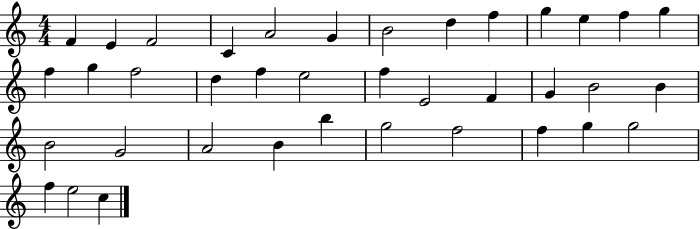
F4/q E4/q F4/h C4/q A4/h G4/q B4/h D5/q F5/q G5/q E5/q F5/q G5/q F5/q G5/q F5/h D5/q F5/q E5/h F5/q E4/h F4/q G4/q B4/h B4/q B4/h G4/h A4/h B4/q B5/q G5/h F5/h F5/q G5/q G5/h F5/q E5/h C5/q